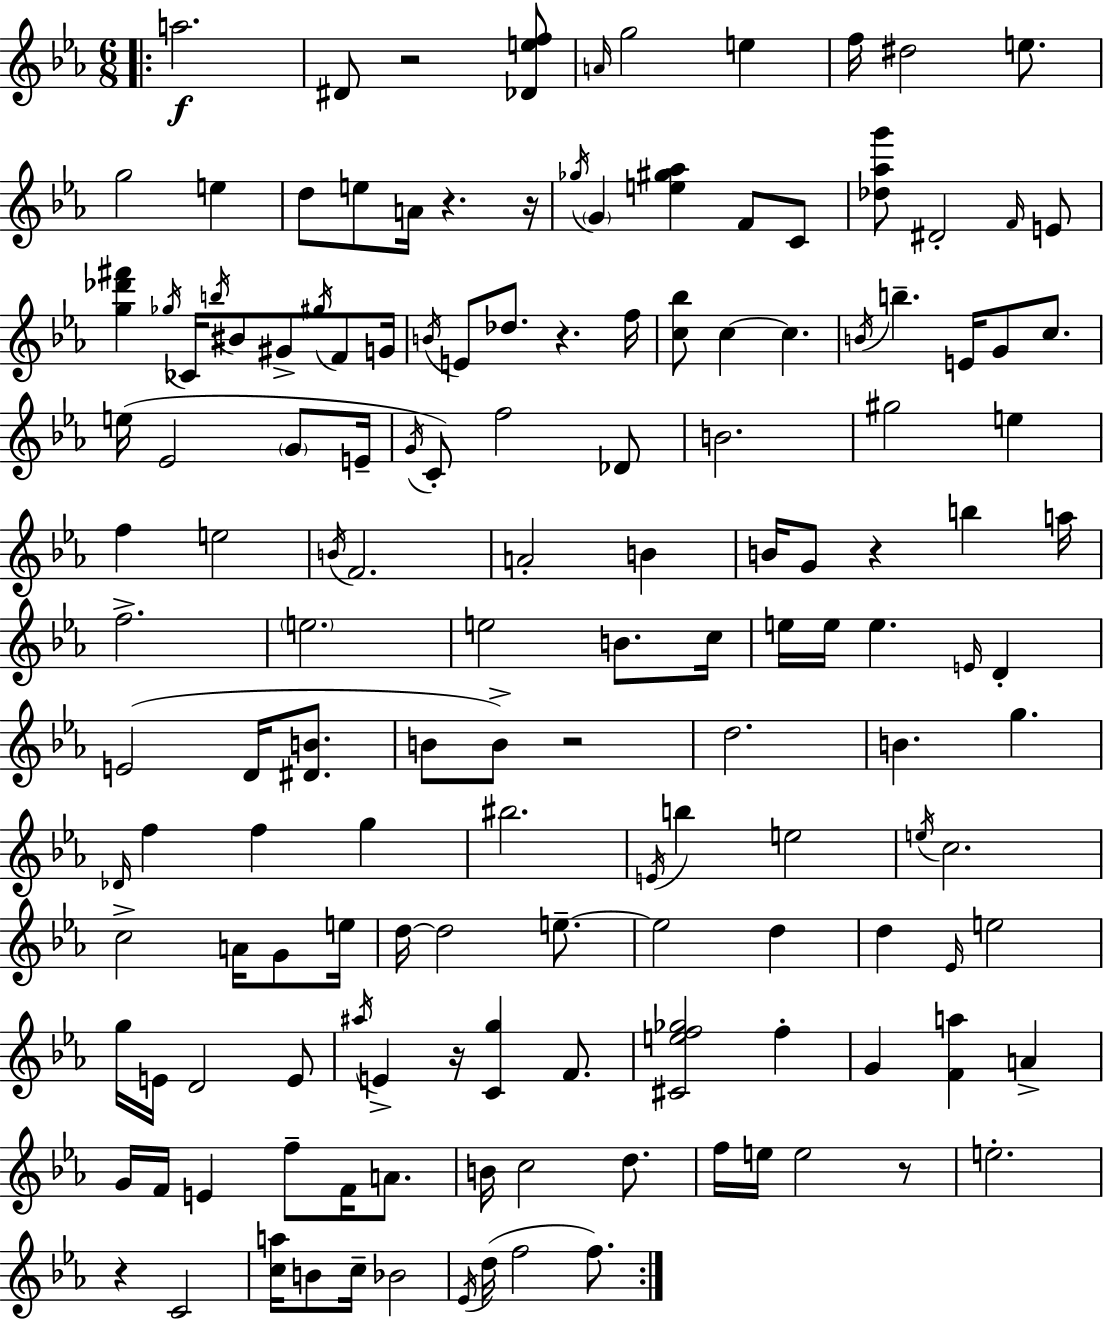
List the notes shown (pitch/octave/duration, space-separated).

A5/h. D#4/e R/h [Db4,E5,F5]/e {A4/s} G5/h E5/q F5/s D#5/h E5/e. G5/h E5/q D5/e E5/e A4/s R/q. R/s {Gb5/s} G4/q [E5,G#5,Ab5]/q F4/e C4/e [Db5,Ab5,G6]/e D#4/h {F4/s} E4/e [G5,Db6,F#6]/q {Gb5/s} Cb4/s {B5/s} B#4/e G#4/e {G#5/s} F4/e G4/s {B4/s} E4/e Db5/e. R/q. F5/s [C5,Bb5]/e C5/q C5/q. {B4/s} B5/q. E4/s G4/e C5/e. E5/s Eb4/h G4/e E4/s {G4/s} C4/e F5/h Db4/e B4/h. G#5/h E5/q F5/q E5/h {B4/s} F4/h. A4/h B4/q B4/s G4/e R/q B5/q A5/s F5/h. E5/h. E5/h B4/e. C5/s E5/s E5/s E5/q. {E4/s} D4/q E4/h D4/s [D#4,B4]/e. B4/e B4/e R/h D5/h. B4/q. G5/q. {Db4/s} F5/q F5/q G5/q B#5/h. {E4/s} B5/q E5/h {E5/s} C5/h. C5/h A4/s G4/e E5/s D5/s D5/h E5/e. E5/h D5/q D5/q {Eb4/s} E5/h G5/s E4/s D4/h E4/e {A#5/s} E4/q R/s [C4,G5]/q F4/e. [C#4,E5,F5,Gb5]/h F5/q G4/q [F4,A5]/q A4/q G4/s F4/s E4/q F5/e F4/s A4/e. B4/s C5/h D5/e. F5/s E5/s E5/h R/e E5/h. R/q C4/h [C5,A5]/s B4/e C5/s Bb4/h {Eb4/s} D5/s F5/h F5/e.